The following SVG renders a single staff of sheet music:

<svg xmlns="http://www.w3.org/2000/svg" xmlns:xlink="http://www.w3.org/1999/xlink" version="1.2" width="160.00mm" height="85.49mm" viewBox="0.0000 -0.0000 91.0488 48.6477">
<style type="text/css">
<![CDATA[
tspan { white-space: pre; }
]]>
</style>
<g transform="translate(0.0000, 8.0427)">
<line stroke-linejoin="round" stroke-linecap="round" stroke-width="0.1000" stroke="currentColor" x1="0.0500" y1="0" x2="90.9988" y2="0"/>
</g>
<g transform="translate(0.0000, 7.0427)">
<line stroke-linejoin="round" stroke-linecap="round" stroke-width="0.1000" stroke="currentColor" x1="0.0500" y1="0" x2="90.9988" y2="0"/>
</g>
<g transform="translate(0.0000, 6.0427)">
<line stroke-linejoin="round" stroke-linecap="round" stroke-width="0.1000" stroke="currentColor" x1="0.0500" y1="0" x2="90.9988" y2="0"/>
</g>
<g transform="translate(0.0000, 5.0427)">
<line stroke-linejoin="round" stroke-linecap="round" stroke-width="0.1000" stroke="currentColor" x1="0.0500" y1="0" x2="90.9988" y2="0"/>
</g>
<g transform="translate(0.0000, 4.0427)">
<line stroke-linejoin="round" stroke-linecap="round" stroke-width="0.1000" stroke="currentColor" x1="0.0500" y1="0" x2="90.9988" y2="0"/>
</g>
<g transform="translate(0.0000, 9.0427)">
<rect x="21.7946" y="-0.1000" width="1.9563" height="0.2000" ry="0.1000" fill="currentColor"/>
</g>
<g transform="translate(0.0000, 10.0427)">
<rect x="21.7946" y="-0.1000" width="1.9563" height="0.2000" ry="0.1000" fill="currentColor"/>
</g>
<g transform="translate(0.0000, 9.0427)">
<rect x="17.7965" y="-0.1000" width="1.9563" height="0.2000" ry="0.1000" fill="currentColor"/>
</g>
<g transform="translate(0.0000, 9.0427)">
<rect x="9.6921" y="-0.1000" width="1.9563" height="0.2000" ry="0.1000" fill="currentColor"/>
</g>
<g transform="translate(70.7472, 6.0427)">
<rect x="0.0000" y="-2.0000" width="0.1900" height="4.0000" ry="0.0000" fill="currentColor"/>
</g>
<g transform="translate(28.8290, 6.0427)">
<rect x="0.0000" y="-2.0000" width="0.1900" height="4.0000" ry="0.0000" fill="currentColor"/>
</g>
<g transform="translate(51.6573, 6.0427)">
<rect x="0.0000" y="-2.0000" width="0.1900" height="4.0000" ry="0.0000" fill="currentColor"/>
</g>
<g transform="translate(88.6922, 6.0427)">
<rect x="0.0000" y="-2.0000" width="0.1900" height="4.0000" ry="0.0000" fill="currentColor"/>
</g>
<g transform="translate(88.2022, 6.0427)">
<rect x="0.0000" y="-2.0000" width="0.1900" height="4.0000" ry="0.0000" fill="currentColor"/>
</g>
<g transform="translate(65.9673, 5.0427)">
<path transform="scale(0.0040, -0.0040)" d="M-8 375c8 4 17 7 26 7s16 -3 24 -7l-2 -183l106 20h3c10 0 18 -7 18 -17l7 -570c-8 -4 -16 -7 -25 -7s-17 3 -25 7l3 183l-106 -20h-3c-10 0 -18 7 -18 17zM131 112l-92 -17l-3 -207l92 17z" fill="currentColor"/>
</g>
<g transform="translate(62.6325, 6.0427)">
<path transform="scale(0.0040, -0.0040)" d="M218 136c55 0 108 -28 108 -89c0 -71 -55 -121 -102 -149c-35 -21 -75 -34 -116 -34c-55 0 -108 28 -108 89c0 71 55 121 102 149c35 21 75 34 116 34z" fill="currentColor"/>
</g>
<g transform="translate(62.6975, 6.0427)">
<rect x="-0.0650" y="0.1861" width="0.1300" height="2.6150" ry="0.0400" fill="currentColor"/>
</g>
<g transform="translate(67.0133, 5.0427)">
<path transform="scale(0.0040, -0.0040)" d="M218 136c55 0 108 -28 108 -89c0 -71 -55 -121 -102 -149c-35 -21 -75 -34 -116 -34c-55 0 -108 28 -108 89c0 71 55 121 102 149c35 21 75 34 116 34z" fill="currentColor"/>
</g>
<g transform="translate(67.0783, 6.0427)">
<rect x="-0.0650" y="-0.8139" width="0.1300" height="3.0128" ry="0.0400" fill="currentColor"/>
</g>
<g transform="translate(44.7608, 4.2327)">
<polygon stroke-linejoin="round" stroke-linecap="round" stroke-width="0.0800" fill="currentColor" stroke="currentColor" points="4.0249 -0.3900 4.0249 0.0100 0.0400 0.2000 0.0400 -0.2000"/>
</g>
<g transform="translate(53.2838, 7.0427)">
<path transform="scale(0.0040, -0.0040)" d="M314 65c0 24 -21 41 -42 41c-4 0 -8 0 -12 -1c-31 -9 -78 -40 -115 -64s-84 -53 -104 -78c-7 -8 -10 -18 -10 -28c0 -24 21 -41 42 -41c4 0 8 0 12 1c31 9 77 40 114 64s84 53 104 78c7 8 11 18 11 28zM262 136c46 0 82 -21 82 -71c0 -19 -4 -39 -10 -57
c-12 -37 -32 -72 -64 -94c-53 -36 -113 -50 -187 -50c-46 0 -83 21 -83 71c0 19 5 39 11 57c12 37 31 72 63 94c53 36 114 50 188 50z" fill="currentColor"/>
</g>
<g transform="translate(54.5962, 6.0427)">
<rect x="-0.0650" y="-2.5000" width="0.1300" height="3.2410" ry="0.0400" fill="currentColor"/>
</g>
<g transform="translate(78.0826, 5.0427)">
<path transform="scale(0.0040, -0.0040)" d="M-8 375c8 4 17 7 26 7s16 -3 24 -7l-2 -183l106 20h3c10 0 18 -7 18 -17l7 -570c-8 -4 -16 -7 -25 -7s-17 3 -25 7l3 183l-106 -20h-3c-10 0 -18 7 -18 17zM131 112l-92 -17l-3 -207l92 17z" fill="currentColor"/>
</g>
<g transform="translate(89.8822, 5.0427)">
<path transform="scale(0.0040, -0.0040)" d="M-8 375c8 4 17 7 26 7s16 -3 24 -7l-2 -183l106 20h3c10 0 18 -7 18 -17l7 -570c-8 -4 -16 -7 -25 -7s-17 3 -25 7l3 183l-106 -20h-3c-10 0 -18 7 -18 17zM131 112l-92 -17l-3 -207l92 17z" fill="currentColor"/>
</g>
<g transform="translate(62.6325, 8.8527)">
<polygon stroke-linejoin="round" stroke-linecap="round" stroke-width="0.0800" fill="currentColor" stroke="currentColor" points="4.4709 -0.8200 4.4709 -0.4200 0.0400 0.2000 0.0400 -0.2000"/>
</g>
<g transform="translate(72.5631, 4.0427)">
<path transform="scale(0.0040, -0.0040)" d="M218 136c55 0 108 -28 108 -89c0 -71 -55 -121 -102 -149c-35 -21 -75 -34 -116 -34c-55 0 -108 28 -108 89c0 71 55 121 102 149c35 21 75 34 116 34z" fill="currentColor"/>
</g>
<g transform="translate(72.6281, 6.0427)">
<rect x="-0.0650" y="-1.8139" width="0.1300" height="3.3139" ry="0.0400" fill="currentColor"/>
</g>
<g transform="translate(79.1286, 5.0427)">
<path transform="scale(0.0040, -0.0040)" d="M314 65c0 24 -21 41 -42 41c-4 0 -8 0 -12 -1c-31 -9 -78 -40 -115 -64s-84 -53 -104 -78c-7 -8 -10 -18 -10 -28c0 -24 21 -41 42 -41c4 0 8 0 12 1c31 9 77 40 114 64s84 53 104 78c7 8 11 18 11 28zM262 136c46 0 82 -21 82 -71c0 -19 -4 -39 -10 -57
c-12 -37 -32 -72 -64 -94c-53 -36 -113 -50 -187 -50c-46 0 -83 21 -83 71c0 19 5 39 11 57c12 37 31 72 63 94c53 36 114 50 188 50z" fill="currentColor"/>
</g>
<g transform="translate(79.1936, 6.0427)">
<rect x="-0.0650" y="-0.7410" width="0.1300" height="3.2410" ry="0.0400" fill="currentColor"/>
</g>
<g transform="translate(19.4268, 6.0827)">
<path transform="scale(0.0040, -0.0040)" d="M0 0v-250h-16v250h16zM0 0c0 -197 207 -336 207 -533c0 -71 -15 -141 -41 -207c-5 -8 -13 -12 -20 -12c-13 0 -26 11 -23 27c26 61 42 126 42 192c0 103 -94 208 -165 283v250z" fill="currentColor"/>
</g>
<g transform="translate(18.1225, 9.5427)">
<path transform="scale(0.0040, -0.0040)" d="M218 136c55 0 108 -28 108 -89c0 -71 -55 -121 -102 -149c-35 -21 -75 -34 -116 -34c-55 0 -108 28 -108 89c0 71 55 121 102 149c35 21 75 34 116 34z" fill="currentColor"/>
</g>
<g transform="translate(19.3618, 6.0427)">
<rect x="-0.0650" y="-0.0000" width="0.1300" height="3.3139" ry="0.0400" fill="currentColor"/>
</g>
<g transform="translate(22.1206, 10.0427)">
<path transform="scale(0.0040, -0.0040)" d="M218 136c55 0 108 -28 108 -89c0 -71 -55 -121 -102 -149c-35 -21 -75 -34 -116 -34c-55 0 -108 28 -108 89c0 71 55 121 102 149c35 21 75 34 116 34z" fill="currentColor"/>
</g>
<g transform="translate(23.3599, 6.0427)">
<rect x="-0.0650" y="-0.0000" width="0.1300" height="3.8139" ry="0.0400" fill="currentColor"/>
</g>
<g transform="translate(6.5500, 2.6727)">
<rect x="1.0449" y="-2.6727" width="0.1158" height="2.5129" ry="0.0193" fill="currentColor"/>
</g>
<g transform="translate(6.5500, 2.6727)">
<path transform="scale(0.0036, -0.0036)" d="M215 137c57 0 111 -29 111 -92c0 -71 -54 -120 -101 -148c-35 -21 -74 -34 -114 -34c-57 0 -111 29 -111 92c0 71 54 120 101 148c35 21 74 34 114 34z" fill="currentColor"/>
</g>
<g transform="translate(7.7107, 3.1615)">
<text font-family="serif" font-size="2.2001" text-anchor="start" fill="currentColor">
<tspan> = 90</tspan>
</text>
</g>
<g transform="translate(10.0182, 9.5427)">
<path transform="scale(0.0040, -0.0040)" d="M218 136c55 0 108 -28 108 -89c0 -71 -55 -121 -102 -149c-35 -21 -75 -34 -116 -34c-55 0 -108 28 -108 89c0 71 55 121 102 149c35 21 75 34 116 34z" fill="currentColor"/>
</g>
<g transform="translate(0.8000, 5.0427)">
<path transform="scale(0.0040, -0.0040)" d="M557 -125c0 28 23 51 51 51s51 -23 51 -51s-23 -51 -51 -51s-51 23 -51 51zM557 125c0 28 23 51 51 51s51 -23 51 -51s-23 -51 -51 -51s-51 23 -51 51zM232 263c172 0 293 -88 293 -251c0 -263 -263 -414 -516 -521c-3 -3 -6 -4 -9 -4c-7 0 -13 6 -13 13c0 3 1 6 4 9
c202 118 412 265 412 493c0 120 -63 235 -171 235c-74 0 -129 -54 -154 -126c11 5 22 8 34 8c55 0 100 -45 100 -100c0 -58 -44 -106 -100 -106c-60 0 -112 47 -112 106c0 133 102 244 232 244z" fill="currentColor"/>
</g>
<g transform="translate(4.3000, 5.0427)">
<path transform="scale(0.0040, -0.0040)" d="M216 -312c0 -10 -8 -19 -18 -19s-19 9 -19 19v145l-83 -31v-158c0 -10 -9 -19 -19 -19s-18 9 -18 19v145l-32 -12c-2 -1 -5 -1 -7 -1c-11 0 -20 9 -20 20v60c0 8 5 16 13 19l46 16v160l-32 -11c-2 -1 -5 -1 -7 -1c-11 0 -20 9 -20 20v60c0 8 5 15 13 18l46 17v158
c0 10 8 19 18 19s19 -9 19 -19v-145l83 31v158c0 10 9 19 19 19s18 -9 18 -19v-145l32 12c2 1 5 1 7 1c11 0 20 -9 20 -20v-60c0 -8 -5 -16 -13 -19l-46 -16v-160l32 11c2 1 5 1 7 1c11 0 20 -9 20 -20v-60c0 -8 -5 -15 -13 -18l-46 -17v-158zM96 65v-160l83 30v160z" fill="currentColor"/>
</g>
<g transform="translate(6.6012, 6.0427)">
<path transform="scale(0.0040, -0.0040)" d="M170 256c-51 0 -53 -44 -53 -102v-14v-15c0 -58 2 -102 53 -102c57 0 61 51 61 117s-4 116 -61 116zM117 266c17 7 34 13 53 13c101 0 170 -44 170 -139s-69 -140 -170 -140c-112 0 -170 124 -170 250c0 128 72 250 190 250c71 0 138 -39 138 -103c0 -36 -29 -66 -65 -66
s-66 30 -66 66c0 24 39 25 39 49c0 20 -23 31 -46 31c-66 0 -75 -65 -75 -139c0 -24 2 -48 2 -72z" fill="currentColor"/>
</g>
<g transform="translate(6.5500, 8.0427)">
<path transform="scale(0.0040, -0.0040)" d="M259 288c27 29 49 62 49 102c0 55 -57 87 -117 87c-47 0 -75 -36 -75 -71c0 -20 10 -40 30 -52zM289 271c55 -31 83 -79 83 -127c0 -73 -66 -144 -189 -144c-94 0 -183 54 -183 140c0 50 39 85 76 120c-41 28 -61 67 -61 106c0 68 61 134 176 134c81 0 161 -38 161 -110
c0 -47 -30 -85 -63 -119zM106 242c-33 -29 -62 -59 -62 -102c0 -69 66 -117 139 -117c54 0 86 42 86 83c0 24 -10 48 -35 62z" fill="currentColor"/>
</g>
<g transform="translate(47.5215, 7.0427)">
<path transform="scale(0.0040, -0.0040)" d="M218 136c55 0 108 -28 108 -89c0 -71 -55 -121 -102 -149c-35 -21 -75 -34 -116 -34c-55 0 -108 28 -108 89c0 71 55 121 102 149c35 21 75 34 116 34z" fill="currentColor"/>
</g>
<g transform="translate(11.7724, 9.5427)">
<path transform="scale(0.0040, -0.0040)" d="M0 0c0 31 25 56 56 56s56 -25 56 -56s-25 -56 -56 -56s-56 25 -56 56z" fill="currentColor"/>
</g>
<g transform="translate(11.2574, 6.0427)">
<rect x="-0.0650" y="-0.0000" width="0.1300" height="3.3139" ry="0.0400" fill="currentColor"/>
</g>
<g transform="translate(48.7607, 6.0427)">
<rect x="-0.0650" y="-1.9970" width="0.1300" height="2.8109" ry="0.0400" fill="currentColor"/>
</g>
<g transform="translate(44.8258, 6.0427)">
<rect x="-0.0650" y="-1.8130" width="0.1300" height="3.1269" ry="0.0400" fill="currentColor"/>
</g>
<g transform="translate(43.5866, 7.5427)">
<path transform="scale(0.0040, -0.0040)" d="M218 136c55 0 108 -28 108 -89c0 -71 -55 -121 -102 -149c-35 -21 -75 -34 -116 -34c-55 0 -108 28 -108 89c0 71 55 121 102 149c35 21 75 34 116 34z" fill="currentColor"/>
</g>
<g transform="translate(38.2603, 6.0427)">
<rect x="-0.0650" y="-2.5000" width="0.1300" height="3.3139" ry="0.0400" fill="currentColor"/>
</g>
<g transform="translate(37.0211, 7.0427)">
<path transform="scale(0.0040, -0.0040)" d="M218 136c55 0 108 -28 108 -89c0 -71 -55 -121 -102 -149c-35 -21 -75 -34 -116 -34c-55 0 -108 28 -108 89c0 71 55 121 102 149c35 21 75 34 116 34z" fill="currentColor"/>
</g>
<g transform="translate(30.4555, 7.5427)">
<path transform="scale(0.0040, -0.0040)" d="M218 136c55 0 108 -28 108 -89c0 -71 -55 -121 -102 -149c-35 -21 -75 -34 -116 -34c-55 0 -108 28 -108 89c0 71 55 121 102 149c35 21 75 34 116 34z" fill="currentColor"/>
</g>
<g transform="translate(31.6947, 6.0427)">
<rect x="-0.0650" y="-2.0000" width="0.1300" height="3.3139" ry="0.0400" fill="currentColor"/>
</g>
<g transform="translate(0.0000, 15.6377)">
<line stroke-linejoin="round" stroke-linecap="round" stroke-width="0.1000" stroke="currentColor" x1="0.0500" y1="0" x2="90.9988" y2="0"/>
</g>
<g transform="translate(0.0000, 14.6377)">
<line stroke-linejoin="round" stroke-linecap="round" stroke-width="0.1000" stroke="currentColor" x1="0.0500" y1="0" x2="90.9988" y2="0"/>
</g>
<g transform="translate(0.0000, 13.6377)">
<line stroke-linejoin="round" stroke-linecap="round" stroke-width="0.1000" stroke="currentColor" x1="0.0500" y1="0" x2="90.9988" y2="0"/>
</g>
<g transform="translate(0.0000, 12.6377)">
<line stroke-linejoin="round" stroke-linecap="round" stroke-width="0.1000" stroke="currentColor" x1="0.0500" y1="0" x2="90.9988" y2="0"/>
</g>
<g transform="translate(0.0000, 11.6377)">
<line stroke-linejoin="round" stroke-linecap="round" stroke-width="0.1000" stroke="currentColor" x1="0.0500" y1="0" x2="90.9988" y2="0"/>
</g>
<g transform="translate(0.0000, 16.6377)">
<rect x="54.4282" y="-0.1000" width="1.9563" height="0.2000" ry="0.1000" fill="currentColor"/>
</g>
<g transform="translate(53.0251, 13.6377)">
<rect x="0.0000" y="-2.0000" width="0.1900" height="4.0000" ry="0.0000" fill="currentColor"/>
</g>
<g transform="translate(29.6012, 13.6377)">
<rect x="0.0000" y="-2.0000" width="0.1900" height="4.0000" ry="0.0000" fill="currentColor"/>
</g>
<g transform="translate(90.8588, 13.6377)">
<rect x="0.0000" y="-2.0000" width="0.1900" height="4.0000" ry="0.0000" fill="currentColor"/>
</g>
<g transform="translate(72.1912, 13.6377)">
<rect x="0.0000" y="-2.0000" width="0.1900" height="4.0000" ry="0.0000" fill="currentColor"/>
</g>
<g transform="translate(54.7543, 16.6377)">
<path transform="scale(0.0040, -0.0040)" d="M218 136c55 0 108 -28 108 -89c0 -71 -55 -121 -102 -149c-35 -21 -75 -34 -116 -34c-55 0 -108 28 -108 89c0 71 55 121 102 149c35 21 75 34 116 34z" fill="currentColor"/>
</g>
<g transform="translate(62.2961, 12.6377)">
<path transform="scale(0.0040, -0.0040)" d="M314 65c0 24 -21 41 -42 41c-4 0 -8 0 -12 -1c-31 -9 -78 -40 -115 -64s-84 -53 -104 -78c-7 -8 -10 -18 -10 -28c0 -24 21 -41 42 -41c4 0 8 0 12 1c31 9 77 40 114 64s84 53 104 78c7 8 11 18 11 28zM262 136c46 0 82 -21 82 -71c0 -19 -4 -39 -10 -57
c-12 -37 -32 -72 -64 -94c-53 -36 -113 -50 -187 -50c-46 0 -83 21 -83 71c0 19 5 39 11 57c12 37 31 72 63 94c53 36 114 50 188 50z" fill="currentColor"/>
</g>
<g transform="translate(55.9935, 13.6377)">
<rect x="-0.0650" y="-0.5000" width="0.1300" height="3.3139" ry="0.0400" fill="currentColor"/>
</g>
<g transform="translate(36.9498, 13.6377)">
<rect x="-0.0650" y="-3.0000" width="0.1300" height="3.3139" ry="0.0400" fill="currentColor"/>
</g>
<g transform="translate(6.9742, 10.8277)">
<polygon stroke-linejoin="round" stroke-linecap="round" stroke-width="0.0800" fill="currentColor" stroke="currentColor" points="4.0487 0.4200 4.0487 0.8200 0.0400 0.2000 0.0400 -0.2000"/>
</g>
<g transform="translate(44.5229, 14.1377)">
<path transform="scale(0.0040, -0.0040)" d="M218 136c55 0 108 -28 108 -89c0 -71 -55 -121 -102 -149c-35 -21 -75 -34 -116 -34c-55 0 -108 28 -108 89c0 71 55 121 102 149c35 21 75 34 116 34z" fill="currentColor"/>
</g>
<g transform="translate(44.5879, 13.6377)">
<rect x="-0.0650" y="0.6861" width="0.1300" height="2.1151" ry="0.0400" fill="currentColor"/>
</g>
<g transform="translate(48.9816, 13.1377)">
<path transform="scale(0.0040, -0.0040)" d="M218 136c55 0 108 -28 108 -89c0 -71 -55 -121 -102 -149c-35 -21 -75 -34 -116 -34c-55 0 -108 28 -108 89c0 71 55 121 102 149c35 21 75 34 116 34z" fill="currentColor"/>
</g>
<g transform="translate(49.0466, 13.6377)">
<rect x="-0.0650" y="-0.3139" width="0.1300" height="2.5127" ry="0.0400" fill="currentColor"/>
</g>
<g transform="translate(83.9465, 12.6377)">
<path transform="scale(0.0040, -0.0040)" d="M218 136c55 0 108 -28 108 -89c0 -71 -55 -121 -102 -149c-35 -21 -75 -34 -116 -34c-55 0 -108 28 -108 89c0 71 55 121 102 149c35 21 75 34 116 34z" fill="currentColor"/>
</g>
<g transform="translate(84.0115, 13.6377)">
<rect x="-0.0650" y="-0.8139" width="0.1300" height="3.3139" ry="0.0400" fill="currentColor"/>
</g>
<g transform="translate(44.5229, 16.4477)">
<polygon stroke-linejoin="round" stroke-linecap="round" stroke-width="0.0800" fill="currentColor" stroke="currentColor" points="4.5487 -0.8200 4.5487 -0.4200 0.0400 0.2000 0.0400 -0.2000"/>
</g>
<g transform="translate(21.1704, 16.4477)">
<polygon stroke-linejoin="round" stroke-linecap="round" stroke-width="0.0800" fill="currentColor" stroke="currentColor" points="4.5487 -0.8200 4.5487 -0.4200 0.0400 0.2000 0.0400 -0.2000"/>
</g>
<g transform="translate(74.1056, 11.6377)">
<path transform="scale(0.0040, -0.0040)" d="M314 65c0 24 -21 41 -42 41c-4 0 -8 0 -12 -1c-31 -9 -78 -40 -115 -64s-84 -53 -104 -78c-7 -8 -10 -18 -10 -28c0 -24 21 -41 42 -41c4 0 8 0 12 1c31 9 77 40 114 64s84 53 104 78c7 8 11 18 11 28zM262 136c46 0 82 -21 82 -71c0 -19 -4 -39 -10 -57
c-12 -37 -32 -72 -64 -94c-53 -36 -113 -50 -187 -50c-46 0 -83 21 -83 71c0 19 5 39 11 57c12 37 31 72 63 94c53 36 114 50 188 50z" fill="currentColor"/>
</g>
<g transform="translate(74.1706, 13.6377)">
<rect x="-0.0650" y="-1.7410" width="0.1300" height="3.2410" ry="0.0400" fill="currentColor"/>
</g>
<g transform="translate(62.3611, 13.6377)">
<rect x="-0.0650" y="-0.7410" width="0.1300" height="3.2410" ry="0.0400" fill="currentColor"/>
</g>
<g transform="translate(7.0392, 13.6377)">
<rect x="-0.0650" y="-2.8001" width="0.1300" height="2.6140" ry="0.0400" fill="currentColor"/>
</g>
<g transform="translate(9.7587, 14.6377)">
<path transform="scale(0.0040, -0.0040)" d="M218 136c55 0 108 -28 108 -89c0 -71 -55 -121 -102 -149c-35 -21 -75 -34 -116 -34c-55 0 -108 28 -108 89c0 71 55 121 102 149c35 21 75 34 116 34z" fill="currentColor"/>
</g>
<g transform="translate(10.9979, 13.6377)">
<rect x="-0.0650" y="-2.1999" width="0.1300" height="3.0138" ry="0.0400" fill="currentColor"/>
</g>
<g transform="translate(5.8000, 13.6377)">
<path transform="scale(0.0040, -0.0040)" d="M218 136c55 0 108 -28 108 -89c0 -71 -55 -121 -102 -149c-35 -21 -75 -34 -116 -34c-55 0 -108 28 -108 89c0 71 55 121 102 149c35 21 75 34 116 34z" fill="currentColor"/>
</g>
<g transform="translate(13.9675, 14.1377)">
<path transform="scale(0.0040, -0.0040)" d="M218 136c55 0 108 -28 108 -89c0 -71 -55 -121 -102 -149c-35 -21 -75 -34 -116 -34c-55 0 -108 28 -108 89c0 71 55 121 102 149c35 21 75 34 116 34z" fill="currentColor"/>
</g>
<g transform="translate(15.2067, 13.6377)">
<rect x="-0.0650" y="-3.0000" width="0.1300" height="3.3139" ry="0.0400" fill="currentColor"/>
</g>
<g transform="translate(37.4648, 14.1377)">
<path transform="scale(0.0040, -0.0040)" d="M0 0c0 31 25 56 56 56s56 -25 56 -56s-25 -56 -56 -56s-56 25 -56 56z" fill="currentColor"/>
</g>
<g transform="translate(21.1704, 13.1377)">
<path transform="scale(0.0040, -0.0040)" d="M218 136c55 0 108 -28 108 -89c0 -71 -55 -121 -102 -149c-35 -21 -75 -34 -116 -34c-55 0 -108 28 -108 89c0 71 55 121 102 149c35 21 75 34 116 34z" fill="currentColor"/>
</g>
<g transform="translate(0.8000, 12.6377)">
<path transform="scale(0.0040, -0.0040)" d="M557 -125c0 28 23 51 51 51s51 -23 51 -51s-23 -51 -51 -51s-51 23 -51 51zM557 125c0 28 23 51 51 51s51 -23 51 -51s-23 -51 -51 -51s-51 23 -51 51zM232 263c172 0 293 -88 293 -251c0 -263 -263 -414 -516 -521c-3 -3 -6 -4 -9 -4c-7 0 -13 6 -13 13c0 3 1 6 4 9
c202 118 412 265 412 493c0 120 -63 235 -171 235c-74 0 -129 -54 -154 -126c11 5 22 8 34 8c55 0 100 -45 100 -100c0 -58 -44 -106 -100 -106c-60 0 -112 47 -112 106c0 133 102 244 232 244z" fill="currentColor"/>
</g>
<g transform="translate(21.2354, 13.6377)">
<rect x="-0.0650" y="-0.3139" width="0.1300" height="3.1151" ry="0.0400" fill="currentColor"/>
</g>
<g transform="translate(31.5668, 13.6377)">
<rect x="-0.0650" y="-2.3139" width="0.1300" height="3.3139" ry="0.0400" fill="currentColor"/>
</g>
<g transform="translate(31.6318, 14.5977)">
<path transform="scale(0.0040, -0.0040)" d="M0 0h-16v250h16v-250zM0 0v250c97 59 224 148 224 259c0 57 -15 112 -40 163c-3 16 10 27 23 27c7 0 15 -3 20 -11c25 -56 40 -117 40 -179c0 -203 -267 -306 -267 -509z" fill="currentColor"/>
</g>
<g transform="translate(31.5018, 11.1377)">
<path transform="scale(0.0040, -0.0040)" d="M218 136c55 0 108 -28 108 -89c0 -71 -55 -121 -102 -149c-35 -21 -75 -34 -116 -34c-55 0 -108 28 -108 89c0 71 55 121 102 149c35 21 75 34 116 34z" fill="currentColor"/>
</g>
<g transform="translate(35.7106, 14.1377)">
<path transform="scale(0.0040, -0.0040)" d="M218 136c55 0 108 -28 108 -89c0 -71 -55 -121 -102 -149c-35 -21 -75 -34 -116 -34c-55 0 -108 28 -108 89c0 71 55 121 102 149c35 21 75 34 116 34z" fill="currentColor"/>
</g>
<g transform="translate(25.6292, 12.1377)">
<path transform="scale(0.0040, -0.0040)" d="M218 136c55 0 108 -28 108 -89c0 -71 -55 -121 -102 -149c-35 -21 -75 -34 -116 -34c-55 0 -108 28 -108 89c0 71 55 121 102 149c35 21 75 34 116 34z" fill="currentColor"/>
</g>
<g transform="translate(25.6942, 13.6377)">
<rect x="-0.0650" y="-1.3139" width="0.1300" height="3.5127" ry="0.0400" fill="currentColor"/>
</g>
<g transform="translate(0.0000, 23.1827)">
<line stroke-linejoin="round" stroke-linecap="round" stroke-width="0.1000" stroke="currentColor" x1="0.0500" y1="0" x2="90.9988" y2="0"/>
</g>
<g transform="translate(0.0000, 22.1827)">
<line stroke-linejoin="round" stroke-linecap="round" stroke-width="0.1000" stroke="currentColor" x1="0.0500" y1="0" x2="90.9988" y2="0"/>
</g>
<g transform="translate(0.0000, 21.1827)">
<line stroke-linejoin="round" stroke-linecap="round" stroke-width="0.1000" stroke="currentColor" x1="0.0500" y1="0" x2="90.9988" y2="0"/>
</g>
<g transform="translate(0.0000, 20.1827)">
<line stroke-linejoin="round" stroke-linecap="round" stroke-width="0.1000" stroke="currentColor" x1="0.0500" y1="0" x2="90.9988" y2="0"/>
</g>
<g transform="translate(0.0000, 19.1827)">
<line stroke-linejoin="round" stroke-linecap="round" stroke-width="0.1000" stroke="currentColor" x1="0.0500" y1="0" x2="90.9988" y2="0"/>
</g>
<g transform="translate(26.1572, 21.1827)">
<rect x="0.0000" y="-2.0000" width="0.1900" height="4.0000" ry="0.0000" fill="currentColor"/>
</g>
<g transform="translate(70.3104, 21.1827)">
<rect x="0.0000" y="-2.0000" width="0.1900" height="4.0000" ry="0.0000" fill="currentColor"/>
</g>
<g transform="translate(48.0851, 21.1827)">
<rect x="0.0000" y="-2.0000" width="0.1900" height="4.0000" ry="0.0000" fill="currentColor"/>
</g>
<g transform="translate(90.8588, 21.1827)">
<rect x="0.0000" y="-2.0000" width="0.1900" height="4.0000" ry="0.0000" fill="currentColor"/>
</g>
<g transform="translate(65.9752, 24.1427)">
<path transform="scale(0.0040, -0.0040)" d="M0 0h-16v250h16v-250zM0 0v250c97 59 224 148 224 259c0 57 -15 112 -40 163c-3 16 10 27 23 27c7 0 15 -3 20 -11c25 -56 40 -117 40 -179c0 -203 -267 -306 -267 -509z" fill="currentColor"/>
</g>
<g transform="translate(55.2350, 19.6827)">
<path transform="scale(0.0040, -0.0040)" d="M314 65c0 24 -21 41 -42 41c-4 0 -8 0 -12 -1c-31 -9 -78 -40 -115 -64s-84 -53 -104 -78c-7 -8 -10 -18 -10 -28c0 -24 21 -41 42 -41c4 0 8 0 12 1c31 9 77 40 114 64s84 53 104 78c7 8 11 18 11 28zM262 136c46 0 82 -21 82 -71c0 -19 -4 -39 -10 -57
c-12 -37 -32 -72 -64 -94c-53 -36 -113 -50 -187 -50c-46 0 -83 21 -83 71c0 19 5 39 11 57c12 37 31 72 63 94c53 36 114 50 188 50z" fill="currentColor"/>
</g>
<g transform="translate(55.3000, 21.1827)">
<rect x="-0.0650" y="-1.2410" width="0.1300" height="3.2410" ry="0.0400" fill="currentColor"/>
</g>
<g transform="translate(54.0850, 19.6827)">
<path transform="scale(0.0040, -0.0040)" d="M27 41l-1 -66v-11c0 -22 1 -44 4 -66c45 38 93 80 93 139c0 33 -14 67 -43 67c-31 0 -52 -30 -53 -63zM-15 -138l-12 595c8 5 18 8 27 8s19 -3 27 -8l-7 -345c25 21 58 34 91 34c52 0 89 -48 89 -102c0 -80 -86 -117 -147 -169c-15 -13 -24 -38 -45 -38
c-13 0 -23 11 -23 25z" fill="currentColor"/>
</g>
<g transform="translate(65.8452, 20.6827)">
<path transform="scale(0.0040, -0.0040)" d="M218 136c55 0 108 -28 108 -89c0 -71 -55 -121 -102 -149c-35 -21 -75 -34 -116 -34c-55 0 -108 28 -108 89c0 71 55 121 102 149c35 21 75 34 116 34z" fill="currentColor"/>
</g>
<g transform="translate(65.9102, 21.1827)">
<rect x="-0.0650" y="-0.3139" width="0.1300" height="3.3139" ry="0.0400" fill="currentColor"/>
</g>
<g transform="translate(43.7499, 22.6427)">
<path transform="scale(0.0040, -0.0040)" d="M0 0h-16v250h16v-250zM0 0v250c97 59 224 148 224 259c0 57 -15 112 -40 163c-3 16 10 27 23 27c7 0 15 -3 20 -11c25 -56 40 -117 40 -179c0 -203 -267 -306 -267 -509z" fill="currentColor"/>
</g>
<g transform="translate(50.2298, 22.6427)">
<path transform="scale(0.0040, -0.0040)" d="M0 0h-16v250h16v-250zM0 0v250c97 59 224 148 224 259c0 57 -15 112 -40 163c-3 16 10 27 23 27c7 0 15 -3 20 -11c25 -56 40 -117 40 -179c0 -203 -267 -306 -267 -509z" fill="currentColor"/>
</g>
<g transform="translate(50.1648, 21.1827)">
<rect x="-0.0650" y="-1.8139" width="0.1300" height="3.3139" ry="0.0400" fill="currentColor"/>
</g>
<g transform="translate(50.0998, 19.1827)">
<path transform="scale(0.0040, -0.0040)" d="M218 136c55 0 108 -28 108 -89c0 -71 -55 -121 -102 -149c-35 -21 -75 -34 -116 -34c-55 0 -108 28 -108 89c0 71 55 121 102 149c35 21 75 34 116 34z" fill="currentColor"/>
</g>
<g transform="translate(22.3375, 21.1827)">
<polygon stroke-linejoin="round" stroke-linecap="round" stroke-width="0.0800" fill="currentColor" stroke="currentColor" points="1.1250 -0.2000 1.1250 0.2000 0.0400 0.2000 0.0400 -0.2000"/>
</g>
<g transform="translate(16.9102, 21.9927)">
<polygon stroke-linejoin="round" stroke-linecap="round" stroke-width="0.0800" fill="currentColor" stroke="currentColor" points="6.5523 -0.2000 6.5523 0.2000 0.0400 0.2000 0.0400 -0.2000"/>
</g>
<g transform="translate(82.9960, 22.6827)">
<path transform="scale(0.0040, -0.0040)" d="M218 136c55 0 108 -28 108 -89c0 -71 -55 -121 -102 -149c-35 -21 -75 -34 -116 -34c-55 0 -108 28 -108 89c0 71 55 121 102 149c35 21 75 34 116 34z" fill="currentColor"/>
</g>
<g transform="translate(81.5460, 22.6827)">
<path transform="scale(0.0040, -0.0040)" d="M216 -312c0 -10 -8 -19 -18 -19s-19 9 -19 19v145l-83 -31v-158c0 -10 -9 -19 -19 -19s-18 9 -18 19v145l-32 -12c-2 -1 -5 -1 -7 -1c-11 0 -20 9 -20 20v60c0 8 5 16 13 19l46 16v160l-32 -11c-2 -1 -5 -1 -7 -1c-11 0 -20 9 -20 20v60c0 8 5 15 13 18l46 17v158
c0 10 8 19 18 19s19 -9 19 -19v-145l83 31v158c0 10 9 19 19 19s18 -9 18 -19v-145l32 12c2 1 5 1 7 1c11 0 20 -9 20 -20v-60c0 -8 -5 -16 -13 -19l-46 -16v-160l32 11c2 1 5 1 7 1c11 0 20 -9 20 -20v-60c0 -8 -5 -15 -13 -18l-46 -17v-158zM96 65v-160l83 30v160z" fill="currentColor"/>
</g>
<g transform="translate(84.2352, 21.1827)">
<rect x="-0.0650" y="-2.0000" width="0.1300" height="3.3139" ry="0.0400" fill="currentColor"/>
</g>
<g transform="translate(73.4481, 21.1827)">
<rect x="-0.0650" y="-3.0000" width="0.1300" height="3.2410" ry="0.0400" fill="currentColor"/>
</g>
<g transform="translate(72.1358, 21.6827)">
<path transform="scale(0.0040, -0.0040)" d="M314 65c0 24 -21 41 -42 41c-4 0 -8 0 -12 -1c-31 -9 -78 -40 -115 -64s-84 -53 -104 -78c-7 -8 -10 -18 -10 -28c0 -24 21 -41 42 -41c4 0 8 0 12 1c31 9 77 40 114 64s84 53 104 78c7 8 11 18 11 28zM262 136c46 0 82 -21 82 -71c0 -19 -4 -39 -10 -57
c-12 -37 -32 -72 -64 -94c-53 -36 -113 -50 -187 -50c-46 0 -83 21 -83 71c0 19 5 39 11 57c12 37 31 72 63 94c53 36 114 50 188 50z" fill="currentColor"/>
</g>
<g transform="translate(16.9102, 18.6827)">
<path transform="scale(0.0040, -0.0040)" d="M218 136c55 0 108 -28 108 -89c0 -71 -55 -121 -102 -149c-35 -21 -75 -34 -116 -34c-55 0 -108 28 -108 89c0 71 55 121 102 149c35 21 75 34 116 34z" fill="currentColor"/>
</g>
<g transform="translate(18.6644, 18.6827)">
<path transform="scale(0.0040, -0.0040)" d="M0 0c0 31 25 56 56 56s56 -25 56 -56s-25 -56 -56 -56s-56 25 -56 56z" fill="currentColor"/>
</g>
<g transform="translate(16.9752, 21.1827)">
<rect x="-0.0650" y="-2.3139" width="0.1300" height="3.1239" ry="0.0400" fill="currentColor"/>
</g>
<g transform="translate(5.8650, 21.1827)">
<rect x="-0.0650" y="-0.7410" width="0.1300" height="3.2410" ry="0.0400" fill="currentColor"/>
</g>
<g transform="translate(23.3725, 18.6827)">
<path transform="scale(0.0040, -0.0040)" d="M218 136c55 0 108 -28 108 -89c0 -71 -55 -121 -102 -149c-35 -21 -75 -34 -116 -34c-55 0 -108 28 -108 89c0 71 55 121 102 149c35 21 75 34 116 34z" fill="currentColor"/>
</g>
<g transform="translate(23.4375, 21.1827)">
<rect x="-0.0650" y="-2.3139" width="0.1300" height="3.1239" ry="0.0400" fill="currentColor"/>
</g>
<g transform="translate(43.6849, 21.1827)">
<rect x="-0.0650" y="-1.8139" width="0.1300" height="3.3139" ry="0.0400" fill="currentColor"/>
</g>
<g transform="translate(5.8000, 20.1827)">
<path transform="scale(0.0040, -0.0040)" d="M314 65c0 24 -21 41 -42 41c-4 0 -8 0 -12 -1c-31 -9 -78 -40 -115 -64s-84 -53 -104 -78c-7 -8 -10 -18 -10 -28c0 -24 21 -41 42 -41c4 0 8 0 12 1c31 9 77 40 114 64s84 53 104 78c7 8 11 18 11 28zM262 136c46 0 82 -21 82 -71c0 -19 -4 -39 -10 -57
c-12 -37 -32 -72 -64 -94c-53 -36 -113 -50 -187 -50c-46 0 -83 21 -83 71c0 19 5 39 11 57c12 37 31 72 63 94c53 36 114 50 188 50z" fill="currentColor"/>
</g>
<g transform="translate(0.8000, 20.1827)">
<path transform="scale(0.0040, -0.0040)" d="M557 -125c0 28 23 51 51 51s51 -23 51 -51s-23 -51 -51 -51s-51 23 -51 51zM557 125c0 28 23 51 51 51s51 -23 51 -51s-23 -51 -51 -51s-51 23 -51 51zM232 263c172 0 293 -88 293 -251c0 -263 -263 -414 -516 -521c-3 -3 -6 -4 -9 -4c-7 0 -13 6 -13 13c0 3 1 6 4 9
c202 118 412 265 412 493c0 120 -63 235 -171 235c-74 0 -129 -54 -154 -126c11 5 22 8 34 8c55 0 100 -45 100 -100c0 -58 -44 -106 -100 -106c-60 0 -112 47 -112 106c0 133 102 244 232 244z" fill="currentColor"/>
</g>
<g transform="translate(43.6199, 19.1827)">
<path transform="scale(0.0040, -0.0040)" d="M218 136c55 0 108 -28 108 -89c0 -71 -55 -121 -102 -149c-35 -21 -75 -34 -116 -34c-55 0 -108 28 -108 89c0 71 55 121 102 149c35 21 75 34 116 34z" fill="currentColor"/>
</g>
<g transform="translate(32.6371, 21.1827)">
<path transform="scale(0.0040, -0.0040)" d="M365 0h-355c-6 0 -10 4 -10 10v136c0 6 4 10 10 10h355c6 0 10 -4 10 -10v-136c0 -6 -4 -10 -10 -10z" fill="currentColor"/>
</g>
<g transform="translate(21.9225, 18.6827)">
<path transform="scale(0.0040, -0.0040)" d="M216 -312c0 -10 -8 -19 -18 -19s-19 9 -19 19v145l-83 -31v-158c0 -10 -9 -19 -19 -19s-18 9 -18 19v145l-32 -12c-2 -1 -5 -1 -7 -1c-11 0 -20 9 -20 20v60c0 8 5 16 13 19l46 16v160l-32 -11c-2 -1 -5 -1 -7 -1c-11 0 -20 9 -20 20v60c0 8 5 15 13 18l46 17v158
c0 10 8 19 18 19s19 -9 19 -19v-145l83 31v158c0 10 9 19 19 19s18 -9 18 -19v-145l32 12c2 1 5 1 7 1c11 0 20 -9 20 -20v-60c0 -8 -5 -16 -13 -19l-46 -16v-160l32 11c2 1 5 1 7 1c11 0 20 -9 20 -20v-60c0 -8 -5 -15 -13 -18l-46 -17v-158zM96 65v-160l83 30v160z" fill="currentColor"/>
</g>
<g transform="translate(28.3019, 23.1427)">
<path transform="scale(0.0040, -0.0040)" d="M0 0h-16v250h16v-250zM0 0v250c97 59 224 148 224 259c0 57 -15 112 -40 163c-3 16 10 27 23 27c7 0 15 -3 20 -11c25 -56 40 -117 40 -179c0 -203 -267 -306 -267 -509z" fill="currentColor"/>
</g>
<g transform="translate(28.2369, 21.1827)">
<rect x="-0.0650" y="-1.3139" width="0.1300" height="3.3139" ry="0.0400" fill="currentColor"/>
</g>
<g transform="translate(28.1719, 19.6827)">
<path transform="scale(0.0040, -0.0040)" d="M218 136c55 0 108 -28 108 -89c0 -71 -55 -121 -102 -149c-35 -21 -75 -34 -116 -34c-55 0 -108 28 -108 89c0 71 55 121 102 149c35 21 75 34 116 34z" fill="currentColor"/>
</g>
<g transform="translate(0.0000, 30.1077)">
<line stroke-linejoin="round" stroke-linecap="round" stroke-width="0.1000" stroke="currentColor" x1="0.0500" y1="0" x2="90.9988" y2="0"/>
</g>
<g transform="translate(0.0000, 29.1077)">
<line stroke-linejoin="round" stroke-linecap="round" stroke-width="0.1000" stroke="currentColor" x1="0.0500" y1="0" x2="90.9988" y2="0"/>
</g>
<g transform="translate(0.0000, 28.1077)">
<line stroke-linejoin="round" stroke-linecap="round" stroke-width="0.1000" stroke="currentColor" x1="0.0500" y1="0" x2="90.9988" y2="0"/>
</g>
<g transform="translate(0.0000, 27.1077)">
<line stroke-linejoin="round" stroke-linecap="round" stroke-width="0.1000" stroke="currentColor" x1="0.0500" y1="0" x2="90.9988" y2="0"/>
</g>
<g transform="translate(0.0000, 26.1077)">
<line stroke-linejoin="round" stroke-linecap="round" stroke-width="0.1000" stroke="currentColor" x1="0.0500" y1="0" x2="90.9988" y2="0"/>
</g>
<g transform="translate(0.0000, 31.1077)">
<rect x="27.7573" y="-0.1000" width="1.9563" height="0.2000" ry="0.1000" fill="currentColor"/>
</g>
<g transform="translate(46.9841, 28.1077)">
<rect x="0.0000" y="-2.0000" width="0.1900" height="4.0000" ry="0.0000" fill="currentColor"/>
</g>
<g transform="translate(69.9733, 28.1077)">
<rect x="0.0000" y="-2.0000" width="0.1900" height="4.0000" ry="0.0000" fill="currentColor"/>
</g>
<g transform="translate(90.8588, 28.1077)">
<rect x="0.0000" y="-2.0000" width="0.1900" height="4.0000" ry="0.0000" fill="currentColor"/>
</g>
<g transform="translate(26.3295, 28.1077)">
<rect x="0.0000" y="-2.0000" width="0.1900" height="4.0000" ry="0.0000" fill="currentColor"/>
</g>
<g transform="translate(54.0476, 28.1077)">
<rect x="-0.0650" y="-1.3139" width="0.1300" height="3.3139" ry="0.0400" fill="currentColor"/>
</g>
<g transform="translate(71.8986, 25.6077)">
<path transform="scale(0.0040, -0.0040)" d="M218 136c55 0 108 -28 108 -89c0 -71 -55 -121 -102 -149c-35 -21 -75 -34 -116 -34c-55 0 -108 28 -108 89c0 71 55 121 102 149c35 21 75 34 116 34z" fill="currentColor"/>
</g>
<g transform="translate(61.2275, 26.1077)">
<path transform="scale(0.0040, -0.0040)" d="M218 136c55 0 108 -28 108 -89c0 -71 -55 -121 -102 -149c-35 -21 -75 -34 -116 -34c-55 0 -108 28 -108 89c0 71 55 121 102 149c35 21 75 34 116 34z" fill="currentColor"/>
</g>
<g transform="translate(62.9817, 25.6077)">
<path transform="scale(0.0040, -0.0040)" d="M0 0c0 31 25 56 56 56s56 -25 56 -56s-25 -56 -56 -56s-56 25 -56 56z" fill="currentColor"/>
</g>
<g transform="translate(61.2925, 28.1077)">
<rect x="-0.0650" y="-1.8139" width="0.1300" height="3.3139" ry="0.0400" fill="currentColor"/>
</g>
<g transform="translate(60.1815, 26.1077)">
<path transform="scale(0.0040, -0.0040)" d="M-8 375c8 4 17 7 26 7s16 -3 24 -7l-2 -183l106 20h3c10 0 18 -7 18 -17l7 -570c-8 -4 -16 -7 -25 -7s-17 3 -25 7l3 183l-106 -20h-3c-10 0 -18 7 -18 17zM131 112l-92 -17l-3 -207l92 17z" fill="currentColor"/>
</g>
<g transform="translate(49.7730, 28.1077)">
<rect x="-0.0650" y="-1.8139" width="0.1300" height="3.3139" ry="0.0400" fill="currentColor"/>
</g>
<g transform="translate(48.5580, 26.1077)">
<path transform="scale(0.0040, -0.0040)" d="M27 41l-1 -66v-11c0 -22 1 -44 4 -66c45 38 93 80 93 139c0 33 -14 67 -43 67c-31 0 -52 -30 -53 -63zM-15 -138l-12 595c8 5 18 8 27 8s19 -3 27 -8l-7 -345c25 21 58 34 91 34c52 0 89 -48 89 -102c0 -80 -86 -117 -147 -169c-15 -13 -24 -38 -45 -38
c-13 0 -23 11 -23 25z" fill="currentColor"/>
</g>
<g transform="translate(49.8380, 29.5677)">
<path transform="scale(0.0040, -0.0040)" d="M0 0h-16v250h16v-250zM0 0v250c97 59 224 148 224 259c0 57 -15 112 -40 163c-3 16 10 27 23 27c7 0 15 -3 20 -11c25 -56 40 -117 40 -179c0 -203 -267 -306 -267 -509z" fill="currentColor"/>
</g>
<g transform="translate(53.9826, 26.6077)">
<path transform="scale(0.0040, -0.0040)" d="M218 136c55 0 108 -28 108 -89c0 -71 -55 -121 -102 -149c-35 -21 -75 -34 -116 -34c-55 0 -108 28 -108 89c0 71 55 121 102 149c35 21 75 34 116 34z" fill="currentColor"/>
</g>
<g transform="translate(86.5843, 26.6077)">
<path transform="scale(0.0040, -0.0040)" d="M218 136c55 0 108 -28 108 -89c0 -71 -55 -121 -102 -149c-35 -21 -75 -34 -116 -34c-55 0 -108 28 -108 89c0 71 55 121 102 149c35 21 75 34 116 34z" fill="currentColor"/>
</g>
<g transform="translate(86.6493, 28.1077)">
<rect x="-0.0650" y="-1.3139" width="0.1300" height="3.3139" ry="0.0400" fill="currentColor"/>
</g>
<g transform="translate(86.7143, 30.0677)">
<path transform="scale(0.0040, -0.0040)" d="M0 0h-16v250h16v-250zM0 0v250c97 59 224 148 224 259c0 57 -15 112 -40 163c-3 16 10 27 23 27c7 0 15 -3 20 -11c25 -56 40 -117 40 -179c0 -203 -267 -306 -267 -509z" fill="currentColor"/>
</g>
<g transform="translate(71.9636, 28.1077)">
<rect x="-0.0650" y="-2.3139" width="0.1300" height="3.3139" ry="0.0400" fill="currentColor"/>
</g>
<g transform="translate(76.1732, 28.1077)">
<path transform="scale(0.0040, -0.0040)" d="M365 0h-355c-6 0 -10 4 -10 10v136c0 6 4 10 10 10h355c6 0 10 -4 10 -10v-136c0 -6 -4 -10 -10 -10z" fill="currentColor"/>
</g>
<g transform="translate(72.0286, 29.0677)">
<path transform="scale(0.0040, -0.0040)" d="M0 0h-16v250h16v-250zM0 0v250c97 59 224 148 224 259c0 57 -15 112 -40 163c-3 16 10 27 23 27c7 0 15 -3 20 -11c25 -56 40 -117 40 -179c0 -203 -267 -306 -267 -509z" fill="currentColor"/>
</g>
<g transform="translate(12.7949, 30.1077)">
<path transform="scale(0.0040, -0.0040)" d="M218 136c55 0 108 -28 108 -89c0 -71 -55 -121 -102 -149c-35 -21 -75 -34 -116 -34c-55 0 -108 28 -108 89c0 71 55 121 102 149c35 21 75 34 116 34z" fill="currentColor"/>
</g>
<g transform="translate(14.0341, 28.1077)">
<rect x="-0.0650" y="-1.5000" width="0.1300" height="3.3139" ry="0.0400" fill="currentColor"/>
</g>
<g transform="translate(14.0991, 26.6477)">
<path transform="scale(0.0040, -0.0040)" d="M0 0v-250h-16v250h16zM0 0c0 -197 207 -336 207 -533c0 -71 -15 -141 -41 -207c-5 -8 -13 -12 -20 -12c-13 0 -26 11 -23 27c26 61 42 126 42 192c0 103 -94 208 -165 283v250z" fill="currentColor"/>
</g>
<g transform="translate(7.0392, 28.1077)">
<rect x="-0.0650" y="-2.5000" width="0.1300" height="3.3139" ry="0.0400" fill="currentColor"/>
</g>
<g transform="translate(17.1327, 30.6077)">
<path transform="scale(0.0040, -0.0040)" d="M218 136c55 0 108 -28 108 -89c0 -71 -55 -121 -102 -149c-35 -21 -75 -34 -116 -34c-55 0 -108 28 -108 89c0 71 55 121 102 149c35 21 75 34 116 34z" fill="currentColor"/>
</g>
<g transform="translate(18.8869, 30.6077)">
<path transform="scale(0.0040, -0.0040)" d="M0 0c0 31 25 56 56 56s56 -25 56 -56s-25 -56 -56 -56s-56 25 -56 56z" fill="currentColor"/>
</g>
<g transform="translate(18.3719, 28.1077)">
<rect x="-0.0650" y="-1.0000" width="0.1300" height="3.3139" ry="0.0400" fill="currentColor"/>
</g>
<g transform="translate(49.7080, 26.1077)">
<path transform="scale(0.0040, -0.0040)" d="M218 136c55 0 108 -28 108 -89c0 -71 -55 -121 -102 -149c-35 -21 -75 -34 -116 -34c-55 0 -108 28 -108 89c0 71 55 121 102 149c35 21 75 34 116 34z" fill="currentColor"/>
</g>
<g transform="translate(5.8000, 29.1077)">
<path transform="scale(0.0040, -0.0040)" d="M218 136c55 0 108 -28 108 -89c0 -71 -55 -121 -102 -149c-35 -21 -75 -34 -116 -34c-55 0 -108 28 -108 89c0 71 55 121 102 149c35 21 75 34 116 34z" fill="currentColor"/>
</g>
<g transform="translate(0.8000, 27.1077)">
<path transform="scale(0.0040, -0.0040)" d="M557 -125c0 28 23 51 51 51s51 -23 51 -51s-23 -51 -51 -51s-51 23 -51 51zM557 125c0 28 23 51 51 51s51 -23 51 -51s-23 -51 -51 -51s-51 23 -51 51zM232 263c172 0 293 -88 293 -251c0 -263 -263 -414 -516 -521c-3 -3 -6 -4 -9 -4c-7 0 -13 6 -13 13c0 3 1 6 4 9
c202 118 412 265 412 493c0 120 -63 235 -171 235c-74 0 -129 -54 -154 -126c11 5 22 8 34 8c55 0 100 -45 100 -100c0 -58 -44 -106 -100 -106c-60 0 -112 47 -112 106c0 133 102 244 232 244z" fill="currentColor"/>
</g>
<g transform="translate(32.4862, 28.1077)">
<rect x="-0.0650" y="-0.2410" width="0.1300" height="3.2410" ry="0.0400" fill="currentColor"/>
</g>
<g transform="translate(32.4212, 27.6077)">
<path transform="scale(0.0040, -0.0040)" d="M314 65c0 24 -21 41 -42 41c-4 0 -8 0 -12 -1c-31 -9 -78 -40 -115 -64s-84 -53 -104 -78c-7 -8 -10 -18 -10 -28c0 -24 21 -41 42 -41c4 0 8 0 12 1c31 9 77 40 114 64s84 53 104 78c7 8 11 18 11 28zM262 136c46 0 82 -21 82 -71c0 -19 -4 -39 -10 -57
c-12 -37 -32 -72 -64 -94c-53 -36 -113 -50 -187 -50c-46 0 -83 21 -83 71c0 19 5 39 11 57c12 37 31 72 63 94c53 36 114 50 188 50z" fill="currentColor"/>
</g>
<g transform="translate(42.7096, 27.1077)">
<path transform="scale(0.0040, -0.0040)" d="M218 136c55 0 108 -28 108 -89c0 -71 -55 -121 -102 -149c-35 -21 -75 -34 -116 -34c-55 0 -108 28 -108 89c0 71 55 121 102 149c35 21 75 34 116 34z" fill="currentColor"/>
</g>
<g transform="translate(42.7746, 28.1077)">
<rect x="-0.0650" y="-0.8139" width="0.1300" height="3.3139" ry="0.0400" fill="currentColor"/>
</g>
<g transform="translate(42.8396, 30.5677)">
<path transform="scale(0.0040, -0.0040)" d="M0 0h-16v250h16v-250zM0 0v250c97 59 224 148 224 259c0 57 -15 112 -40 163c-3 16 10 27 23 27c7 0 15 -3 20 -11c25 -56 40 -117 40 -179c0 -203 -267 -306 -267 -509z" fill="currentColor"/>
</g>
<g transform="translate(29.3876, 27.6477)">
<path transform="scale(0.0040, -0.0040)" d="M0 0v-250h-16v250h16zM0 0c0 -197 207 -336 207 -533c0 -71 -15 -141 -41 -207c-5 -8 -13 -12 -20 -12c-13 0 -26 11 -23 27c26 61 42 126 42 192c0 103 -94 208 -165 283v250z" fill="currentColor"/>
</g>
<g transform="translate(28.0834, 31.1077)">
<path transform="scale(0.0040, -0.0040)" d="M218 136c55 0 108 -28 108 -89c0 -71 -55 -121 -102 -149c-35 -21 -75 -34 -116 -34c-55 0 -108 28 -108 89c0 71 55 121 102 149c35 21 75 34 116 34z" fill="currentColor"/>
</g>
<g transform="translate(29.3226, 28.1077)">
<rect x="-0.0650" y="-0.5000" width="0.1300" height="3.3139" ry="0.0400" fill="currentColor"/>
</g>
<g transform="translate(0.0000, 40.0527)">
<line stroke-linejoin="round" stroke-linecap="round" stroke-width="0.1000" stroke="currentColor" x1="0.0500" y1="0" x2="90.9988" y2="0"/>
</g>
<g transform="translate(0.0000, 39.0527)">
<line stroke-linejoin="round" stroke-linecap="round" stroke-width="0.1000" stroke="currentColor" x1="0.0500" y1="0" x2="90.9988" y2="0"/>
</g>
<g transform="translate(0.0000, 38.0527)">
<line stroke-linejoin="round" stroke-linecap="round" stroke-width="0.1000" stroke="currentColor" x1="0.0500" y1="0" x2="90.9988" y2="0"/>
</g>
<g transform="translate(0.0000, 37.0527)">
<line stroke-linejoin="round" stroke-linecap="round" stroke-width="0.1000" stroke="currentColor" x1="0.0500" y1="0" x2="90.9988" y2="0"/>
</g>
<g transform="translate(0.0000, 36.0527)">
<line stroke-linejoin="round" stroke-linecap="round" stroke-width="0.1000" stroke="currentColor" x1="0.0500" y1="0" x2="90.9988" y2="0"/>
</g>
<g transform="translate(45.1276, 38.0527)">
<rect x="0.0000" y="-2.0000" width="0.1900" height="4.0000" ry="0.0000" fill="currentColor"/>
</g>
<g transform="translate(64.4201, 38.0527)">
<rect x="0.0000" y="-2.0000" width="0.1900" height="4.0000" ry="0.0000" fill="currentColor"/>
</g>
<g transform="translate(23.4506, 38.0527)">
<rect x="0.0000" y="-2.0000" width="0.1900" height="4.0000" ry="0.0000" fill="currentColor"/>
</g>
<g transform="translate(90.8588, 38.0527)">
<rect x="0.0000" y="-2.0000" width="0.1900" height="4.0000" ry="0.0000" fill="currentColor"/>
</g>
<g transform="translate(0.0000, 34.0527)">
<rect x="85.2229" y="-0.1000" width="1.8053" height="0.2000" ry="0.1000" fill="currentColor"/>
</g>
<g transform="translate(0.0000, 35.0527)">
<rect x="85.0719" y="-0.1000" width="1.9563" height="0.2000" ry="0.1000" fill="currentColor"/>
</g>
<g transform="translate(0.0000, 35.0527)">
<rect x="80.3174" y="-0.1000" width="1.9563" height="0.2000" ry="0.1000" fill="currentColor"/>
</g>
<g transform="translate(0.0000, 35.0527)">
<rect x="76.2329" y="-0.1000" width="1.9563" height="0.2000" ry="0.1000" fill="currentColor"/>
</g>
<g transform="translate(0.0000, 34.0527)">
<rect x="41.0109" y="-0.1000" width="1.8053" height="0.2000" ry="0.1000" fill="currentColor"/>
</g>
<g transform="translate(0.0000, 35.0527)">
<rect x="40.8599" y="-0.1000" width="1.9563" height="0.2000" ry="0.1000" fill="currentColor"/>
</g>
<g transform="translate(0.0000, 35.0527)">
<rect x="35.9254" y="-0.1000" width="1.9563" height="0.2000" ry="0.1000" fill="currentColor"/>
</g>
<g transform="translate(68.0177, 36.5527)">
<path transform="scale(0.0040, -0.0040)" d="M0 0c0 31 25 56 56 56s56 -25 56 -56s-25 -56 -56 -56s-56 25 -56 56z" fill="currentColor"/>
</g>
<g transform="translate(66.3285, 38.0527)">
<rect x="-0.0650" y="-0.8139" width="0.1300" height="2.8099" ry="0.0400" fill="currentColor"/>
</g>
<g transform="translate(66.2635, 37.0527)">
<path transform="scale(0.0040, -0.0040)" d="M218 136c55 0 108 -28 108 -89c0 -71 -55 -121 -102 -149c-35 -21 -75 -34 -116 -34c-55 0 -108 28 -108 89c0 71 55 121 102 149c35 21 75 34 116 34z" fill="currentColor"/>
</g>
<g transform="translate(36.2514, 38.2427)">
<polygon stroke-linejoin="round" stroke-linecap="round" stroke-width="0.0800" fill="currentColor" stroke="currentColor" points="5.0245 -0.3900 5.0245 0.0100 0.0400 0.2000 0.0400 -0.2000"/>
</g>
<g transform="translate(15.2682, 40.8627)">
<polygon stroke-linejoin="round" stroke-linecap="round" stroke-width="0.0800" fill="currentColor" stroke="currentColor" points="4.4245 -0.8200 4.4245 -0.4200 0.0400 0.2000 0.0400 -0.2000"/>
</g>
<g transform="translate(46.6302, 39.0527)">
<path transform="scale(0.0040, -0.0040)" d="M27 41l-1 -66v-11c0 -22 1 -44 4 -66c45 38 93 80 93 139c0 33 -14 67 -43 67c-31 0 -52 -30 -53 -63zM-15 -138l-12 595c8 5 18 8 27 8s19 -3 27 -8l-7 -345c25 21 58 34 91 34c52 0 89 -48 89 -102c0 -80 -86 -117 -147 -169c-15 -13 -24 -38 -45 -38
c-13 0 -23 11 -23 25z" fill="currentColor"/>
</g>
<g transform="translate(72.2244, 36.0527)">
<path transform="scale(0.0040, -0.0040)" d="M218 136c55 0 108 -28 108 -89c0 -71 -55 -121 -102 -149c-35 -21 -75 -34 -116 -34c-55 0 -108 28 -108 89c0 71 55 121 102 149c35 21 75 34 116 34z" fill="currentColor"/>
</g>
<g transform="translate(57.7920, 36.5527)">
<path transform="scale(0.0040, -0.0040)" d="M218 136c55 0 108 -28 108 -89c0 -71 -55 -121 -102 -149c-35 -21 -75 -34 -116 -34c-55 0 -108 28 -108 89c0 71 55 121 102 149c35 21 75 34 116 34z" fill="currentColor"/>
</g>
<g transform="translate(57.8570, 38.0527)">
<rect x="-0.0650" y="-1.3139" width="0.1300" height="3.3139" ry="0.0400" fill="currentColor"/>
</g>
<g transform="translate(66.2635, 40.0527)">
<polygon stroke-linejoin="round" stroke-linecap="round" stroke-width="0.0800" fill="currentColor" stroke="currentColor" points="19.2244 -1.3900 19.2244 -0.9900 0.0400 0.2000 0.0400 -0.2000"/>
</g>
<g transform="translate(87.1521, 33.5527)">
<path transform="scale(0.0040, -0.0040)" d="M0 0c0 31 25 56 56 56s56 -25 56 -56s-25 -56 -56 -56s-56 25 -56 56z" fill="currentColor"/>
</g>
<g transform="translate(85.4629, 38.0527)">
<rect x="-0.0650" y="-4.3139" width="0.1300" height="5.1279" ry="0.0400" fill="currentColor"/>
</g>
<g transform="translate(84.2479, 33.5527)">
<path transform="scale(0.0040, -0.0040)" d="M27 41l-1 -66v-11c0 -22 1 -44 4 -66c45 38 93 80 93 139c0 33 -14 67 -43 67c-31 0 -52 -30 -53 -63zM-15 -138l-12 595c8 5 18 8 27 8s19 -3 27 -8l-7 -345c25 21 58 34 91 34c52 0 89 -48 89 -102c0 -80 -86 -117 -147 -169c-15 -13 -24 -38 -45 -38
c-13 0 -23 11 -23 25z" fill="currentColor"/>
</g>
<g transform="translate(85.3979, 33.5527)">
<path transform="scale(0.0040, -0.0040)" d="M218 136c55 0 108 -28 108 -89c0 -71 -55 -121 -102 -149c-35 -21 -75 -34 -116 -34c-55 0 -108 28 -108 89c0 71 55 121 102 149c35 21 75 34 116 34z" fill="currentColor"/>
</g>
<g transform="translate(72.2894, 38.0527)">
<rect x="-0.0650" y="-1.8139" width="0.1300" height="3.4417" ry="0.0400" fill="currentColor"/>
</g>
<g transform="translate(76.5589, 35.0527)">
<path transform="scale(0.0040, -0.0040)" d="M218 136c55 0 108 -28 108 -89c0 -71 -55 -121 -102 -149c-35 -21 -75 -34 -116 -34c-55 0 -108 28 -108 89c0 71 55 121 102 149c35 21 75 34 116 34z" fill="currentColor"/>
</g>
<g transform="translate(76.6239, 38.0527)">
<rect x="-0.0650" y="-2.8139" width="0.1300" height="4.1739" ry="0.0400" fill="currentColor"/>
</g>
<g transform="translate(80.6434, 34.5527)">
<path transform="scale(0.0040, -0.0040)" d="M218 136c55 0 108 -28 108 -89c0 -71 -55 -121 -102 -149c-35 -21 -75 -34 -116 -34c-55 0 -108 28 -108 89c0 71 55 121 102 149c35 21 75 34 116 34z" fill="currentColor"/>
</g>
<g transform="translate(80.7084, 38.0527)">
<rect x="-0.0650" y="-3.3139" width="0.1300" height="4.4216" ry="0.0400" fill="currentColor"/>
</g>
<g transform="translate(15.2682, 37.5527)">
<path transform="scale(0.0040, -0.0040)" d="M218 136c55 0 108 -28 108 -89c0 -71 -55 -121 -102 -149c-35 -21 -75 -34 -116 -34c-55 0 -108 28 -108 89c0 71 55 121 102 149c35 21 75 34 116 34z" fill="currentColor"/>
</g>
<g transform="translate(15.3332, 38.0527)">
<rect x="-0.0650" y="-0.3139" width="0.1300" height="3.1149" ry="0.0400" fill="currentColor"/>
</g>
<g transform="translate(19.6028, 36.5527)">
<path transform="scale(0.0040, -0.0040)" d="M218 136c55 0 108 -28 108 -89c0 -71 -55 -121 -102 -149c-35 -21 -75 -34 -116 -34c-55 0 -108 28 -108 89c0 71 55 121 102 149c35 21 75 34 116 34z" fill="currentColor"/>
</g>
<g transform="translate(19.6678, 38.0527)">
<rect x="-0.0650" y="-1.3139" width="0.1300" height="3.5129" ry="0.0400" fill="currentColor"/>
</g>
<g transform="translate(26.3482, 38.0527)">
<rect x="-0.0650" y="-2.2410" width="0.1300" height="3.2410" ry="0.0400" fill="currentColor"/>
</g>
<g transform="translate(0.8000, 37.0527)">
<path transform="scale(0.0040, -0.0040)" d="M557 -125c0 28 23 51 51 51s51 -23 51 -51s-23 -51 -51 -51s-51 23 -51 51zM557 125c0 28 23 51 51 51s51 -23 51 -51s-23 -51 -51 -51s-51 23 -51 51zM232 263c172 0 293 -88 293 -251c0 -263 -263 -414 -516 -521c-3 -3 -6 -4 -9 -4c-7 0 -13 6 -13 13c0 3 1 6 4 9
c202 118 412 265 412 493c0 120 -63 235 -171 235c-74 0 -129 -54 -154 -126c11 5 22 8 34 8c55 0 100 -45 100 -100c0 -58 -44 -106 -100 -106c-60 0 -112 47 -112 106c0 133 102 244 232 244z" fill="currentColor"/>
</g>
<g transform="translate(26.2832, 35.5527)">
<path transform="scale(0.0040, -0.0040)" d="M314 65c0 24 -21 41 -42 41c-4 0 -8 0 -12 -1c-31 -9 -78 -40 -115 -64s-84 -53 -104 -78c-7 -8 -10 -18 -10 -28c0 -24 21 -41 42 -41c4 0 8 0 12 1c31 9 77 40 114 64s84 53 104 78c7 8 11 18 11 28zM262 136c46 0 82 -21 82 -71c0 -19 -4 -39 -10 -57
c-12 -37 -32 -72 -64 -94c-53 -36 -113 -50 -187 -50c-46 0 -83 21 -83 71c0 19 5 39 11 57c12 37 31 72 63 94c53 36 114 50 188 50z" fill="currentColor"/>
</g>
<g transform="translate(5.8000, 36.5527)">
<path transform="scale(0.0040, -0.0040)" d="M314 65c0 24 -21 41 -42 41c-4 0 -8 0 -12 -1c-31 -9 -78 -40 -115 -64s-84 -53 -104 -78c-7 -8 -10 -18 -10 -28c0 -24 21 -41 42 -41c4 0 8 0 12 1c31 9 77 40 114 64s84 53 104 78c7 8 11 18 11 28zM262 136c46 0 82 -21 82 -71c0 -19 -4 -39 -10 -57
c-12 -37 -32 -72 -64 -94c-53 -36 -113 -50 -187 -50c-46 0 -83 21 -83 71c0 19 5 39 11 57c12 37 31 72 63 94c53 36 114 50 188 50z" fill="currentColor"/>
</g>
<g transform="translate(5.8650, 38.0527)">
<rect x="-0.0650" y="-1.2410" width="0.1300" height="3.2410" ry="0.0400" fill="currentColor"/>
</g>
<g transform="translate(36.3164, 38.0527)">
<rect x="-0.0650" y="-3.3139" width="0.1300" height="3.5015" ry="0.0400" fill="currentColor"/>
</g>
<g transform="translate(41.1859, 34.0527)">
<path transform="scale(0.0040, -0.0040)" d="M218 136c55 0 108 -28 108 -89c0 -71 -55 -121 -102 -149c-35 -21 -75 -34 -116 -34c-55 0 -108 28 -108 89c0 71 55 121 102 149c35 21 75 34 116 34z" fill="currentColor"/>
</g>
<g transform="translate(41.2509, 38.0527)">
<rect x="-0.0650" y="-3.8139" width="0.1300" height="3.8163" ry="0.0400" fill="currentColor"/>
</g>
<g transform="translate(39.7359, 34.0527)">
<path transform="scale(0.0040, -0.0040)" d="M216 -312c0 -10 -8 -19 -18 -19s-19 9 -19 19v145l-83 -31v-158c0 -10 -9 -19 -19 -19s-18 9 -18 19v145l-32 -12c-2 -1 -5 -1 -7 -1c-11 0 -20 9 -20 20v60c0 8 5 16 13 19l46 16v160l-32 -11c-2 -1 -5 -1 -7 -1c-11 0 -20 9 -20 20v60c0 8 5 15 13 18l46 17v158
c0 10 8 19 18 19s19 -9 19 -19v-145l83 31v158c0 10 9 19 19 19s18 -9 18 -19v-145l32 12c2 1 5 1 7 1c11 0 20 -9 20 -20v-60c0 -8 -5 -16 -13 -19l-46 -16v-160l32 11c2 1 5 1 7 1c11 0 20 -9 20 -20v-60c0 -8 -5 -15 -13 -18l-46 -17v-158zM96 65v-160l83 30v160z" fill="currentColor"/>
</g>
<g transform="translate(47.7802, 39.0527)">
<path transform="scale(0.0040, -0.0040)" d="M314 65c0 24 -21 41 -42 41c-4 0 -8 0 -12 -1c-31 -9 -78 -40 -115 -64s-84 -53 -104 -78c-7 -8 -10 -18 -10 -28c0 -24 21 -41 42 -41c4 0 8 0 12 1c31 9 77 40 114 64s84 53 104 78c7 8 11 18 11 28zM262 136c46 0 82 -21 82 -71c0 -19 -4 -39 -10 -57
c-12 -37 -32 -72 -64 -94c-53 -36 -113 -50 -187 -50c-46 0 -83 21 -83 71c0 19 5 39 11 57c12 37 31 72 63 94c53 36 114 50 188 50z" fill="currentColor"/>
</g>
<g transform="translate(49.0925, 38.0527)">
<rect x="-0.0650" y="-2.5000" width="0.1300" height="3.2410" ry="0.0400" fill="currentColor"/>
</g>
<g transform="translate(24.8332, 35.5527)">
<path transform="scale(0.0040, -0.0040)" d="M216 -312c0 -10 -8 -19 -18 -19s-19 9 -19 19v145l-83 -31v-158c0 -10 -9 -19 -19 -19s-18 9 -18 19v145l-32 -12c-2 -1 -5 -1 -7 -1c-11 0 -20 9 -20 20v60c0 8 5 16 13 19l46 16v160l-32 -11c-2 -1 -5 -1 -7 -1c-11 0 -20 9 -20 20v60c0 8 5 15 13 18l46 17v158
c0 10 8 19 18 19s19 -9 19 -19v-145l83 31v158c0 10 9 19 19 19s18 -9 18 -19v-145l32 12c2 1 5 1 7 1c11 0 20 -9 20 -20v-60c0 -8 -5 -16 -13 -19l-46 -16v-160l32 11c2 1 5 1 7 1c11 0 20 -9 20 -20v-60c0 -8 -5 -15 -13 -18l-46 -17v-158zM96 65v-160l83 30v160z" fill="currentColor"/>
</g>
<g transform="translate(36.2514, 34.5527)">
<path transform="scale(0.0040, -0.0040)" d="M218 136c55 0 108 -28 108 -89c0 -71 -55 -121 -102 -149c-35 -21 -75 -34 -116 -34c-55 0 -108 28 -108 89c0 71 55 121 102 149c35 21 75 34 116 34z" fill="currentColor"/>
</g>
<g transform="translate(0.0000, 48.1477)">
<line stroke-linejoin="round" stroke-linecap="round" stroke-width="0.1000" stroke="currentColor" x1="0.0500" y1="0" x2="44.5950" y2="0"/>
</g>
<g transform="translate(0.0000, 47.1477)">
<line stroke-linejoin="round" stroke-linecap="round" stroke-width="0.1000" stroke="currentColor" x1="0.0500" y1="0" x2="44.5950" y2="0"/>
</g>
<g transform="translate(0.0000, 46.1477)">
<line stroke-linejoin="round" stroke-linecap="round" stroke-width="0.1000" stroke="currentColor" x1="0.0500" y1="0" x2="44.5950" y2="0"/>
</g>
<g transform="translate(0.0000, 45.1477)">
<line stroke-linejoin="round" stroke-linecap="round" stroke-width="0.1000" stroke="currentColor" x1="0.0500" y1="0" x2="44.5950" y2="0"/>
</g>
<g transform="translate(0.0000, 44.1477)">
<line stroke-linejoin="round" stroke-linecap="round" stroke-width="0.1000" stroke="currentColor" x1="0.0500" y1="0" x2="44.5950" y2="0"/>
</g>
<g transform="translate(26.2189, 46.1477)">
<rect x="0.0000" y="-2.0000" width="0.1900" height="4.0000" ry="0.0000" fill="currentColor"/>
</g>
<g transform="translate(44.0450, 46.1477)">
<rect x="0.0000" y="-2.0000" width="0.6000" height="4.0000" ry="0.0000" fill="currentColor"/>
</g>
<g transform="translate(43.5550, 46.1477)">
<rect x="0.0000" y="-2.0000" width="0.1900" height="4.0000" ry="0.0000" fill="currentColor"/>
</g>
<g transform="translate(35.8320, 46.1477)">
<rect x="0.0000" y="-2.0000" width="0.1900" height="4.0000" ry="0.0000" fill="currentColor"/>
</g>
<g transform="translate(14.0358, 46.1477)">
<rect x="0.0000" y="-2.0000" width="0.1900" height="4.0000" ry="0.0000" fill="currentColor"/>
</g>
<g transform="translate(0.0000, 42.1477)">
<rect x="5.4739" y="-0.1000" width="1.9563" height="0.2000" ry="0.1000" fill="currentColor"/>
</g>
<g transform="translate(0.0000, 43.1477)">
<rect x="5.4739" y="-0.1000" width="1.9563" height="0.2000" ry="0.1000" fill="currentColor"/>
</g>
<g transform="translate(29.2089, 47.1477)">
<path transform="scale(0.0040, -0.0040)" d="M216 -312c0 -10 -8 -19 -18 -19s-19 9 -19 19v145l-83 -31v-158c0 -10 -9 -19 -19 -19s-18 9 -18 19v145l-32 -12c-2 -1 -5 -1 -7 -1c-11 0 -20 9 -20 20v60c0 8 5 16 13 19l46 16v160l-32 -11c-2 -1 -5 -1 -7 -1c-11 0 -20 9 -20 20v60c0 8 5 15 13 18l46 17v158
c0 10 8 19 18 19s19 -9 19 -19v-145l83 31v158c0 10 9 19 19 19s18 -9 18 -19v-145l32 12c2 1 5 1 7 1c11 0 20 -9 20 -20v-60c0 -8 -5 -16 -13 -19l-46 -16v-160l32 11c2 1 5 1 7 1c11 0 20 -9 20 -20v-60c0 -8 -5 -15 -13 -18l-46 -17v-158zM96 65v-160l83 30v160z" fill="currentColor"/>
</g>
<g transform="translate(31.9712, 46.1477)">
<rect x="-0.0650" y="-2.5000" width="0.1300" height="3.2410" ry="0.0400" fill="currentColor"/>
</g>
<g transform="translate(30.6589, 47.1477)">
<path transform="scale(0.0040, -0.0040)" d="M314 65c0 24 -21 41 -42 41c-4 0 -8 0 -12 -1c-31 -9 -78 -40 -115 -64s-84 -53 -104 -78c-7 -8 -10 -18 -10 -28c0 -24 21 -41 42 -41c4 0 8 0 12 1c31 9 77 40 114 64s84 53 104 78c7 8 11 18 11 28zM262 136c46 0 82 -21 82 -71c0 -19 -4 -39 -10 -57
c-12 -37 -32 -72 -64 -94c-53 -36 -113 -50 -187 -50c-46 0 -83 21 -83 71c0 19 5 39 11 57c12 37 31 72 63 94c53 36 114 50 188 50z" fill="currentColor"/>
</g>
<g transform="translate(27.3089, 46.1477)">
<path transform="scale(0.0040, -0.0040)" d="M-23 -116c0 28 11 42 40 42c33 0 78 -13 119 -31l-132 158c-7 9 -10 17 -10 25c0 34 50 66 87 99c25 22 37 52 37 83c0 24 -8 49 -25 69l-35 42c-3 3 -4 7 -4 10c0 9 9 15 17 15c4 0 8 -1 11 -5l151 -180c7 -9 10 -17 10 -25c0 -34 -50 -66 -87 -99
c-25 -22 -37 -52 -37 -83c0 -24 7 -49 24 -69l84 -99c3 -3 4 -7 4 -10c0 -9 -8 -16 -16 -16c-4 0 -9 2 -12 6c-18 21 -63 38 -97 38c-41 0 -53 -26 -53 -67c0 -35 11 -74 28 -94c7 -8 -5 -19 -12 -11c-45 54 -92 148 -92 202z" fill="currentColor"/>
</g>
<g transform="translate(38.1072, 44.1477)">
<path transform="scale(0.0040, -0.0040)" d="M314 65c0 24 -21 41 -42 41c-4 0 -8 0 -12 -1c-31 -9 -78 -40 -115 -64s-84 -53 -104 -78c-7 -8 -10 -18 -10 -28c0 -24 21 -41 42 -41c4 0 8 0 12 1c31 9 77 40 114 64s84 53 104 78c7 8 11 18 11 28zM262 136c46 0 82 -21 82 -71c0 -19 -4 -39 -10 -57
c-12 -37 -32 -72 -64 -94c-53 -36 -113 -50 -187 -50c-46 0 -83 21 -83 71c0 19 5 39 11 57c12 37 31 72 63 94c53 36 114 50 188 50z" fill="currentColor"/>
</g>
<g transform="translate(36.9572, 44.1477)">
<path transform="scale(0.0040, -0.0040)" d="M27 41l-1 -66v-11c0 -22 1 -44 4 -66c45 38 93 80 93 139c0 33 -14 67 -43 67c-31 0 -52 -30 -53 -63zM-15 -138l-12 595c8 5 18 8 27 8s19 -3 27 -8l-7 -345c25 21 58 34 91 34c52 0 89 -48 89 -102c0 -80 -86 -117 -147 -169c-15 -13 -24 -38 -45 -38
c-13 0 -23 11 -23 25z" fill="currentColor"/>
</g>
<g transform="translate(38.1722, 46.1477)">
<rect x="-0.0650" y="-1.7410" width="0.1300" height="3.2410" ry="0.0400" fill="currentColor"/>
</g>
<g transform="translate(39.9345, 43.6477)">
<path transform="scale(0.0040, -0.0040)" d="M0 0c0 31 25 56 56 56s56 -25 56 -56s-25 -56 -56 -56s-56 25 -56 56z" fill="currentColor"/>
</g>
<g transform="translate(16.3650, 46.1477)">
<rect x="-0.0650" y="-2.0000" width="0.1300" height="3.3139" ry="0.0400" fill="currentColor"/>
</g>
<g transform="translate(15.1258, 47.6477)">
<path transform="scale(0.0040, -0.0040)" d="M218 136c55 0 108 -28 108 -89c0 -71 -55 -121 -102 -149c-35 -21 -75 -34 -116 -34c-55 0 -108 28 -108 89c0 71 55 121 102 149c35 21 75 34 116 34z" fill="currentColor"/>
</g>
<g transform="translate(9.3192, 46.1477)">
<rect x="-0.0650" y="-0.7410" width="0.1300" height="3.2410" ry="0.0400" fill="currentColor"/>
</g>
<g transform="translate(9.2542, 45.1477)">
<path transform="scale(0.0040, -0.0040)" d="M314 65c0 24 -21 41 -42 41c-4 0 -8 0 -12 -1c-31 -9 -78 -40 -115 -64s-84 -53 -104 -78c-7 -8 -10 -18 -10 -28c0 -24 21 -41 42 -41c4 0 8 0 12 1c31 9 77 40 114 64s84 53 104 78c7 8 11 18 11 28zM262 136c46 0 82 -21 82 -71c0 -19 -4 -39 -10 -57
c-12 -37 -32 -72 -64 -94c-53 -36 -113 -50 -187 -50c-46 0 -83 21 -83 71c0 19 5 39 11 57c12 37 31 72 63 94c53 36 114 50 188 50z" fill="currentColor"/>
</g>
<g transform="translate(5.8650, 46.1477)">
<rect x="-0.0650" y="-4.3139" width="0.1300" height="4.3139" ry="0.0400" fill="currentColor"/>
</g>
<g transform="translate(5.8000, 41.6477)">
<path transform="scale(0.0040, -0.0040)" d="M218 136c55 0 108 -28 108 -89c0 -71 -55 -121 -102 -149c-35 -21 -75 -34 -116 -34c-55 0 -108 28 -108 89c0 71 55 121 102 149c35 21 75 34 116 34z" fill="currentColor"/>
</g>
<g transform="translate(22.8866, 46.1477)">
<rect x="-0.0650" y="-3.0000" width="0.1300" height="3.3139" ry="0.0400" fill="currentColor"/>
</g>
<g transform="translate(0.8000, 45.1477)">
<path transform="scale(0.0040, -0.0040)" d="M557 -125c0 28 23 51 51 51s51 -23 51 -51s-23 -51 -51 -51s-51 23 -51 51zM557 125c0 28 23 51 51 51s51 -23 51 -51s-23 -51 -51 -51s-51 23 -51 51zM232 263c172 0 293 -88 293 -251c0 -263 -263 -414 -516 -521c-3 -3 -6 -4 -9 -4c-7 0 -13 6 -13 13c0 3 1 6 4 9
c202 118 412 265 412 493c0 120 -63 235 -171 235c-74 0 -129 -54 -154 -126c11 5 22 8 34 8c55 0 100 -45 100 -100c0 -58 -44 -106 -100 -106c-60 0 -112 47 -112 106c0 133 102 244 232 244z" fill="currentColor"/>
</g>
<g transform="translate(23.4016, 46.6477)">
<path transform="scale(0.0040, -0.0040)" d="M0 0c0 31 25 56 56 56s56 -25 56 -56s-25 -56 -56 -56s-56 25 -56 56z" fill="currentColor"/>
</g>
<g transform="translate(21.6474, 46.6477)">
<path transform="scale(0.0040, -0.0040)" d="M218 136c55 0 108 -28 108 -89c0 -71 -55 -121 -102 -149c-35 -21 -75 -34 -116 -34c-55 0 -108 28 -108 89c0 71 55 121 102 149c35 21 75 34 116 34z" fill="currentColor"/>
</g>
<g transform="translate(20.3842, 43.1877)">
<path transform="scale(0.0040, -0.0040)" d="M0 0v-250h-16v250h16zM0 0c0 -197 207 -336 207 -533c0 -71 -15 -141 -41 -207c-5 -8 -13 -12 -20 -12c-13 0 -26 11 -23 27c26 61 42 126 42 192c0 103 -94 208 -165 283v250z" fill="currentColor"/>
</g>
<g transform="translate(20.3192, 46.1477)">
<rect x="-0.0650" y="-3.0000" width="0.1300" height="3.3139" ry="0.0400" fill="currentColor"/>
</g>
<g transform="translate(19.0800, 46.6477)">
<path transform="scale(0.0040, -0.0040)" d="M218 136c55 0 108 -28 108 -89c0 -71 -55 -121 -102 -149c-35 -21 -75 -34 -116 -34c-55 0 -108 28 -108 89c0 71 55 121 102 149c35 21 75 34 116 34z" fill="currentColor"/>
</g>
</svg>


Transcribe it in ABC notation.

X:1
T:
M:6/8
L:1/8
Q:1/4=90
K:G clef=bass
D,,3 D,, C,,2 | A,,2 B,,2 A,, B,, | B,,4 D, =F, | A,2 =F,4 ||
K:C clef=bass
D, B,, C,2 E, G, | B, C,3 C, E, | E,,2 F,4 | A,4 F,2 |
F,4 B,3/2 ^B,/2 | G, z4 A, | A, _G,4 E, | C,4 ^A,,2 |
B,,2 G,, F,,3 | E,, E,4 F, | _A, G,2 =A,3 | B, z4 G, |
G,4 E, G, | ^B,4 D ^E | _B,,4 G,2 | F,3/2 A, C D _F3/2 |
F2 F,4 | A,,2 C, C,3 | z2 ^B,,4 | _A,6 |]